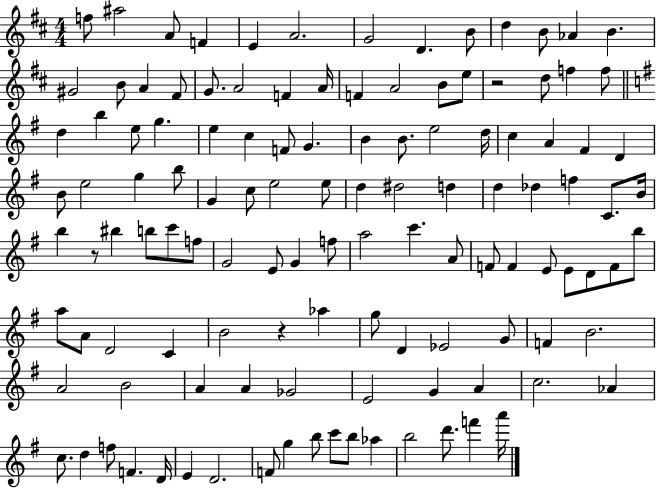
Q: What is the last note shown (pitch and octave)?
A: A6